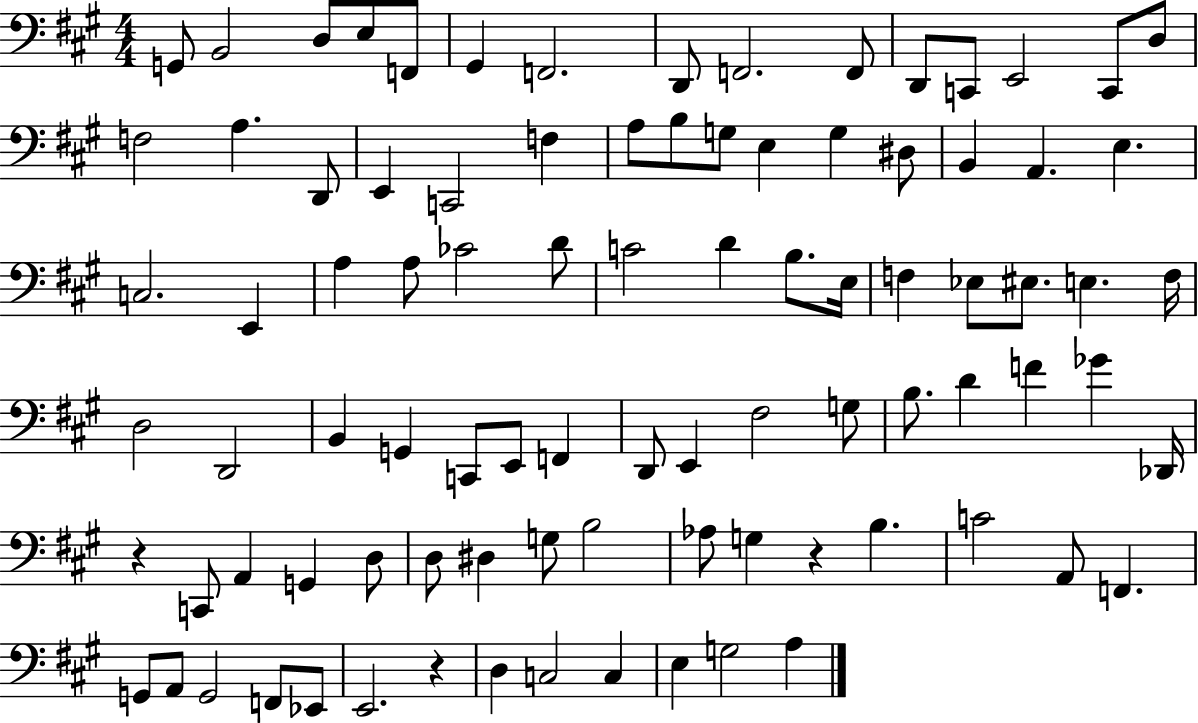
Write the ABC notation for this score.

X:1
T:
M:4/4
L:1/8
K:A clef=bass
=G,, B,,4 D, E, =F,, | G,,2 =F,,6 | D,, =F,,6 =F,, | D,, =C,, E,,4 =C,, D, |
=F,4 A,3 D,, | E,,2 =C,,4 =F,2 | A, B, =G, E,2 =G,2 ^D, | B,,2 A,,3 E,3 |
=C,6 E,,2 | A,2 A, _C4 D | =C4 D2 B,3/2 E,/2 | =F,2 _E, ^E,3/2 =E,3 =F,/2 |
D,4 D,,4 | B,,2 =G,,2 =C,, E,, =F,,2 | D,, E,,2 F,4 =G, | B,3/2 D2 =F2 _G2 _D,,/2 |
z2 =C,, A,,2 =G,,2 D, | D, ^D,2 =G, B,4 | _A, =G,2 z2 B,3 | =C4 A,, =F,,3 |
=G,, A,, =G,,4 =F,, _E,, | E,,6 z2 | D,2 =C,4 =C,2 | E,2 =G,4 A,2 |]